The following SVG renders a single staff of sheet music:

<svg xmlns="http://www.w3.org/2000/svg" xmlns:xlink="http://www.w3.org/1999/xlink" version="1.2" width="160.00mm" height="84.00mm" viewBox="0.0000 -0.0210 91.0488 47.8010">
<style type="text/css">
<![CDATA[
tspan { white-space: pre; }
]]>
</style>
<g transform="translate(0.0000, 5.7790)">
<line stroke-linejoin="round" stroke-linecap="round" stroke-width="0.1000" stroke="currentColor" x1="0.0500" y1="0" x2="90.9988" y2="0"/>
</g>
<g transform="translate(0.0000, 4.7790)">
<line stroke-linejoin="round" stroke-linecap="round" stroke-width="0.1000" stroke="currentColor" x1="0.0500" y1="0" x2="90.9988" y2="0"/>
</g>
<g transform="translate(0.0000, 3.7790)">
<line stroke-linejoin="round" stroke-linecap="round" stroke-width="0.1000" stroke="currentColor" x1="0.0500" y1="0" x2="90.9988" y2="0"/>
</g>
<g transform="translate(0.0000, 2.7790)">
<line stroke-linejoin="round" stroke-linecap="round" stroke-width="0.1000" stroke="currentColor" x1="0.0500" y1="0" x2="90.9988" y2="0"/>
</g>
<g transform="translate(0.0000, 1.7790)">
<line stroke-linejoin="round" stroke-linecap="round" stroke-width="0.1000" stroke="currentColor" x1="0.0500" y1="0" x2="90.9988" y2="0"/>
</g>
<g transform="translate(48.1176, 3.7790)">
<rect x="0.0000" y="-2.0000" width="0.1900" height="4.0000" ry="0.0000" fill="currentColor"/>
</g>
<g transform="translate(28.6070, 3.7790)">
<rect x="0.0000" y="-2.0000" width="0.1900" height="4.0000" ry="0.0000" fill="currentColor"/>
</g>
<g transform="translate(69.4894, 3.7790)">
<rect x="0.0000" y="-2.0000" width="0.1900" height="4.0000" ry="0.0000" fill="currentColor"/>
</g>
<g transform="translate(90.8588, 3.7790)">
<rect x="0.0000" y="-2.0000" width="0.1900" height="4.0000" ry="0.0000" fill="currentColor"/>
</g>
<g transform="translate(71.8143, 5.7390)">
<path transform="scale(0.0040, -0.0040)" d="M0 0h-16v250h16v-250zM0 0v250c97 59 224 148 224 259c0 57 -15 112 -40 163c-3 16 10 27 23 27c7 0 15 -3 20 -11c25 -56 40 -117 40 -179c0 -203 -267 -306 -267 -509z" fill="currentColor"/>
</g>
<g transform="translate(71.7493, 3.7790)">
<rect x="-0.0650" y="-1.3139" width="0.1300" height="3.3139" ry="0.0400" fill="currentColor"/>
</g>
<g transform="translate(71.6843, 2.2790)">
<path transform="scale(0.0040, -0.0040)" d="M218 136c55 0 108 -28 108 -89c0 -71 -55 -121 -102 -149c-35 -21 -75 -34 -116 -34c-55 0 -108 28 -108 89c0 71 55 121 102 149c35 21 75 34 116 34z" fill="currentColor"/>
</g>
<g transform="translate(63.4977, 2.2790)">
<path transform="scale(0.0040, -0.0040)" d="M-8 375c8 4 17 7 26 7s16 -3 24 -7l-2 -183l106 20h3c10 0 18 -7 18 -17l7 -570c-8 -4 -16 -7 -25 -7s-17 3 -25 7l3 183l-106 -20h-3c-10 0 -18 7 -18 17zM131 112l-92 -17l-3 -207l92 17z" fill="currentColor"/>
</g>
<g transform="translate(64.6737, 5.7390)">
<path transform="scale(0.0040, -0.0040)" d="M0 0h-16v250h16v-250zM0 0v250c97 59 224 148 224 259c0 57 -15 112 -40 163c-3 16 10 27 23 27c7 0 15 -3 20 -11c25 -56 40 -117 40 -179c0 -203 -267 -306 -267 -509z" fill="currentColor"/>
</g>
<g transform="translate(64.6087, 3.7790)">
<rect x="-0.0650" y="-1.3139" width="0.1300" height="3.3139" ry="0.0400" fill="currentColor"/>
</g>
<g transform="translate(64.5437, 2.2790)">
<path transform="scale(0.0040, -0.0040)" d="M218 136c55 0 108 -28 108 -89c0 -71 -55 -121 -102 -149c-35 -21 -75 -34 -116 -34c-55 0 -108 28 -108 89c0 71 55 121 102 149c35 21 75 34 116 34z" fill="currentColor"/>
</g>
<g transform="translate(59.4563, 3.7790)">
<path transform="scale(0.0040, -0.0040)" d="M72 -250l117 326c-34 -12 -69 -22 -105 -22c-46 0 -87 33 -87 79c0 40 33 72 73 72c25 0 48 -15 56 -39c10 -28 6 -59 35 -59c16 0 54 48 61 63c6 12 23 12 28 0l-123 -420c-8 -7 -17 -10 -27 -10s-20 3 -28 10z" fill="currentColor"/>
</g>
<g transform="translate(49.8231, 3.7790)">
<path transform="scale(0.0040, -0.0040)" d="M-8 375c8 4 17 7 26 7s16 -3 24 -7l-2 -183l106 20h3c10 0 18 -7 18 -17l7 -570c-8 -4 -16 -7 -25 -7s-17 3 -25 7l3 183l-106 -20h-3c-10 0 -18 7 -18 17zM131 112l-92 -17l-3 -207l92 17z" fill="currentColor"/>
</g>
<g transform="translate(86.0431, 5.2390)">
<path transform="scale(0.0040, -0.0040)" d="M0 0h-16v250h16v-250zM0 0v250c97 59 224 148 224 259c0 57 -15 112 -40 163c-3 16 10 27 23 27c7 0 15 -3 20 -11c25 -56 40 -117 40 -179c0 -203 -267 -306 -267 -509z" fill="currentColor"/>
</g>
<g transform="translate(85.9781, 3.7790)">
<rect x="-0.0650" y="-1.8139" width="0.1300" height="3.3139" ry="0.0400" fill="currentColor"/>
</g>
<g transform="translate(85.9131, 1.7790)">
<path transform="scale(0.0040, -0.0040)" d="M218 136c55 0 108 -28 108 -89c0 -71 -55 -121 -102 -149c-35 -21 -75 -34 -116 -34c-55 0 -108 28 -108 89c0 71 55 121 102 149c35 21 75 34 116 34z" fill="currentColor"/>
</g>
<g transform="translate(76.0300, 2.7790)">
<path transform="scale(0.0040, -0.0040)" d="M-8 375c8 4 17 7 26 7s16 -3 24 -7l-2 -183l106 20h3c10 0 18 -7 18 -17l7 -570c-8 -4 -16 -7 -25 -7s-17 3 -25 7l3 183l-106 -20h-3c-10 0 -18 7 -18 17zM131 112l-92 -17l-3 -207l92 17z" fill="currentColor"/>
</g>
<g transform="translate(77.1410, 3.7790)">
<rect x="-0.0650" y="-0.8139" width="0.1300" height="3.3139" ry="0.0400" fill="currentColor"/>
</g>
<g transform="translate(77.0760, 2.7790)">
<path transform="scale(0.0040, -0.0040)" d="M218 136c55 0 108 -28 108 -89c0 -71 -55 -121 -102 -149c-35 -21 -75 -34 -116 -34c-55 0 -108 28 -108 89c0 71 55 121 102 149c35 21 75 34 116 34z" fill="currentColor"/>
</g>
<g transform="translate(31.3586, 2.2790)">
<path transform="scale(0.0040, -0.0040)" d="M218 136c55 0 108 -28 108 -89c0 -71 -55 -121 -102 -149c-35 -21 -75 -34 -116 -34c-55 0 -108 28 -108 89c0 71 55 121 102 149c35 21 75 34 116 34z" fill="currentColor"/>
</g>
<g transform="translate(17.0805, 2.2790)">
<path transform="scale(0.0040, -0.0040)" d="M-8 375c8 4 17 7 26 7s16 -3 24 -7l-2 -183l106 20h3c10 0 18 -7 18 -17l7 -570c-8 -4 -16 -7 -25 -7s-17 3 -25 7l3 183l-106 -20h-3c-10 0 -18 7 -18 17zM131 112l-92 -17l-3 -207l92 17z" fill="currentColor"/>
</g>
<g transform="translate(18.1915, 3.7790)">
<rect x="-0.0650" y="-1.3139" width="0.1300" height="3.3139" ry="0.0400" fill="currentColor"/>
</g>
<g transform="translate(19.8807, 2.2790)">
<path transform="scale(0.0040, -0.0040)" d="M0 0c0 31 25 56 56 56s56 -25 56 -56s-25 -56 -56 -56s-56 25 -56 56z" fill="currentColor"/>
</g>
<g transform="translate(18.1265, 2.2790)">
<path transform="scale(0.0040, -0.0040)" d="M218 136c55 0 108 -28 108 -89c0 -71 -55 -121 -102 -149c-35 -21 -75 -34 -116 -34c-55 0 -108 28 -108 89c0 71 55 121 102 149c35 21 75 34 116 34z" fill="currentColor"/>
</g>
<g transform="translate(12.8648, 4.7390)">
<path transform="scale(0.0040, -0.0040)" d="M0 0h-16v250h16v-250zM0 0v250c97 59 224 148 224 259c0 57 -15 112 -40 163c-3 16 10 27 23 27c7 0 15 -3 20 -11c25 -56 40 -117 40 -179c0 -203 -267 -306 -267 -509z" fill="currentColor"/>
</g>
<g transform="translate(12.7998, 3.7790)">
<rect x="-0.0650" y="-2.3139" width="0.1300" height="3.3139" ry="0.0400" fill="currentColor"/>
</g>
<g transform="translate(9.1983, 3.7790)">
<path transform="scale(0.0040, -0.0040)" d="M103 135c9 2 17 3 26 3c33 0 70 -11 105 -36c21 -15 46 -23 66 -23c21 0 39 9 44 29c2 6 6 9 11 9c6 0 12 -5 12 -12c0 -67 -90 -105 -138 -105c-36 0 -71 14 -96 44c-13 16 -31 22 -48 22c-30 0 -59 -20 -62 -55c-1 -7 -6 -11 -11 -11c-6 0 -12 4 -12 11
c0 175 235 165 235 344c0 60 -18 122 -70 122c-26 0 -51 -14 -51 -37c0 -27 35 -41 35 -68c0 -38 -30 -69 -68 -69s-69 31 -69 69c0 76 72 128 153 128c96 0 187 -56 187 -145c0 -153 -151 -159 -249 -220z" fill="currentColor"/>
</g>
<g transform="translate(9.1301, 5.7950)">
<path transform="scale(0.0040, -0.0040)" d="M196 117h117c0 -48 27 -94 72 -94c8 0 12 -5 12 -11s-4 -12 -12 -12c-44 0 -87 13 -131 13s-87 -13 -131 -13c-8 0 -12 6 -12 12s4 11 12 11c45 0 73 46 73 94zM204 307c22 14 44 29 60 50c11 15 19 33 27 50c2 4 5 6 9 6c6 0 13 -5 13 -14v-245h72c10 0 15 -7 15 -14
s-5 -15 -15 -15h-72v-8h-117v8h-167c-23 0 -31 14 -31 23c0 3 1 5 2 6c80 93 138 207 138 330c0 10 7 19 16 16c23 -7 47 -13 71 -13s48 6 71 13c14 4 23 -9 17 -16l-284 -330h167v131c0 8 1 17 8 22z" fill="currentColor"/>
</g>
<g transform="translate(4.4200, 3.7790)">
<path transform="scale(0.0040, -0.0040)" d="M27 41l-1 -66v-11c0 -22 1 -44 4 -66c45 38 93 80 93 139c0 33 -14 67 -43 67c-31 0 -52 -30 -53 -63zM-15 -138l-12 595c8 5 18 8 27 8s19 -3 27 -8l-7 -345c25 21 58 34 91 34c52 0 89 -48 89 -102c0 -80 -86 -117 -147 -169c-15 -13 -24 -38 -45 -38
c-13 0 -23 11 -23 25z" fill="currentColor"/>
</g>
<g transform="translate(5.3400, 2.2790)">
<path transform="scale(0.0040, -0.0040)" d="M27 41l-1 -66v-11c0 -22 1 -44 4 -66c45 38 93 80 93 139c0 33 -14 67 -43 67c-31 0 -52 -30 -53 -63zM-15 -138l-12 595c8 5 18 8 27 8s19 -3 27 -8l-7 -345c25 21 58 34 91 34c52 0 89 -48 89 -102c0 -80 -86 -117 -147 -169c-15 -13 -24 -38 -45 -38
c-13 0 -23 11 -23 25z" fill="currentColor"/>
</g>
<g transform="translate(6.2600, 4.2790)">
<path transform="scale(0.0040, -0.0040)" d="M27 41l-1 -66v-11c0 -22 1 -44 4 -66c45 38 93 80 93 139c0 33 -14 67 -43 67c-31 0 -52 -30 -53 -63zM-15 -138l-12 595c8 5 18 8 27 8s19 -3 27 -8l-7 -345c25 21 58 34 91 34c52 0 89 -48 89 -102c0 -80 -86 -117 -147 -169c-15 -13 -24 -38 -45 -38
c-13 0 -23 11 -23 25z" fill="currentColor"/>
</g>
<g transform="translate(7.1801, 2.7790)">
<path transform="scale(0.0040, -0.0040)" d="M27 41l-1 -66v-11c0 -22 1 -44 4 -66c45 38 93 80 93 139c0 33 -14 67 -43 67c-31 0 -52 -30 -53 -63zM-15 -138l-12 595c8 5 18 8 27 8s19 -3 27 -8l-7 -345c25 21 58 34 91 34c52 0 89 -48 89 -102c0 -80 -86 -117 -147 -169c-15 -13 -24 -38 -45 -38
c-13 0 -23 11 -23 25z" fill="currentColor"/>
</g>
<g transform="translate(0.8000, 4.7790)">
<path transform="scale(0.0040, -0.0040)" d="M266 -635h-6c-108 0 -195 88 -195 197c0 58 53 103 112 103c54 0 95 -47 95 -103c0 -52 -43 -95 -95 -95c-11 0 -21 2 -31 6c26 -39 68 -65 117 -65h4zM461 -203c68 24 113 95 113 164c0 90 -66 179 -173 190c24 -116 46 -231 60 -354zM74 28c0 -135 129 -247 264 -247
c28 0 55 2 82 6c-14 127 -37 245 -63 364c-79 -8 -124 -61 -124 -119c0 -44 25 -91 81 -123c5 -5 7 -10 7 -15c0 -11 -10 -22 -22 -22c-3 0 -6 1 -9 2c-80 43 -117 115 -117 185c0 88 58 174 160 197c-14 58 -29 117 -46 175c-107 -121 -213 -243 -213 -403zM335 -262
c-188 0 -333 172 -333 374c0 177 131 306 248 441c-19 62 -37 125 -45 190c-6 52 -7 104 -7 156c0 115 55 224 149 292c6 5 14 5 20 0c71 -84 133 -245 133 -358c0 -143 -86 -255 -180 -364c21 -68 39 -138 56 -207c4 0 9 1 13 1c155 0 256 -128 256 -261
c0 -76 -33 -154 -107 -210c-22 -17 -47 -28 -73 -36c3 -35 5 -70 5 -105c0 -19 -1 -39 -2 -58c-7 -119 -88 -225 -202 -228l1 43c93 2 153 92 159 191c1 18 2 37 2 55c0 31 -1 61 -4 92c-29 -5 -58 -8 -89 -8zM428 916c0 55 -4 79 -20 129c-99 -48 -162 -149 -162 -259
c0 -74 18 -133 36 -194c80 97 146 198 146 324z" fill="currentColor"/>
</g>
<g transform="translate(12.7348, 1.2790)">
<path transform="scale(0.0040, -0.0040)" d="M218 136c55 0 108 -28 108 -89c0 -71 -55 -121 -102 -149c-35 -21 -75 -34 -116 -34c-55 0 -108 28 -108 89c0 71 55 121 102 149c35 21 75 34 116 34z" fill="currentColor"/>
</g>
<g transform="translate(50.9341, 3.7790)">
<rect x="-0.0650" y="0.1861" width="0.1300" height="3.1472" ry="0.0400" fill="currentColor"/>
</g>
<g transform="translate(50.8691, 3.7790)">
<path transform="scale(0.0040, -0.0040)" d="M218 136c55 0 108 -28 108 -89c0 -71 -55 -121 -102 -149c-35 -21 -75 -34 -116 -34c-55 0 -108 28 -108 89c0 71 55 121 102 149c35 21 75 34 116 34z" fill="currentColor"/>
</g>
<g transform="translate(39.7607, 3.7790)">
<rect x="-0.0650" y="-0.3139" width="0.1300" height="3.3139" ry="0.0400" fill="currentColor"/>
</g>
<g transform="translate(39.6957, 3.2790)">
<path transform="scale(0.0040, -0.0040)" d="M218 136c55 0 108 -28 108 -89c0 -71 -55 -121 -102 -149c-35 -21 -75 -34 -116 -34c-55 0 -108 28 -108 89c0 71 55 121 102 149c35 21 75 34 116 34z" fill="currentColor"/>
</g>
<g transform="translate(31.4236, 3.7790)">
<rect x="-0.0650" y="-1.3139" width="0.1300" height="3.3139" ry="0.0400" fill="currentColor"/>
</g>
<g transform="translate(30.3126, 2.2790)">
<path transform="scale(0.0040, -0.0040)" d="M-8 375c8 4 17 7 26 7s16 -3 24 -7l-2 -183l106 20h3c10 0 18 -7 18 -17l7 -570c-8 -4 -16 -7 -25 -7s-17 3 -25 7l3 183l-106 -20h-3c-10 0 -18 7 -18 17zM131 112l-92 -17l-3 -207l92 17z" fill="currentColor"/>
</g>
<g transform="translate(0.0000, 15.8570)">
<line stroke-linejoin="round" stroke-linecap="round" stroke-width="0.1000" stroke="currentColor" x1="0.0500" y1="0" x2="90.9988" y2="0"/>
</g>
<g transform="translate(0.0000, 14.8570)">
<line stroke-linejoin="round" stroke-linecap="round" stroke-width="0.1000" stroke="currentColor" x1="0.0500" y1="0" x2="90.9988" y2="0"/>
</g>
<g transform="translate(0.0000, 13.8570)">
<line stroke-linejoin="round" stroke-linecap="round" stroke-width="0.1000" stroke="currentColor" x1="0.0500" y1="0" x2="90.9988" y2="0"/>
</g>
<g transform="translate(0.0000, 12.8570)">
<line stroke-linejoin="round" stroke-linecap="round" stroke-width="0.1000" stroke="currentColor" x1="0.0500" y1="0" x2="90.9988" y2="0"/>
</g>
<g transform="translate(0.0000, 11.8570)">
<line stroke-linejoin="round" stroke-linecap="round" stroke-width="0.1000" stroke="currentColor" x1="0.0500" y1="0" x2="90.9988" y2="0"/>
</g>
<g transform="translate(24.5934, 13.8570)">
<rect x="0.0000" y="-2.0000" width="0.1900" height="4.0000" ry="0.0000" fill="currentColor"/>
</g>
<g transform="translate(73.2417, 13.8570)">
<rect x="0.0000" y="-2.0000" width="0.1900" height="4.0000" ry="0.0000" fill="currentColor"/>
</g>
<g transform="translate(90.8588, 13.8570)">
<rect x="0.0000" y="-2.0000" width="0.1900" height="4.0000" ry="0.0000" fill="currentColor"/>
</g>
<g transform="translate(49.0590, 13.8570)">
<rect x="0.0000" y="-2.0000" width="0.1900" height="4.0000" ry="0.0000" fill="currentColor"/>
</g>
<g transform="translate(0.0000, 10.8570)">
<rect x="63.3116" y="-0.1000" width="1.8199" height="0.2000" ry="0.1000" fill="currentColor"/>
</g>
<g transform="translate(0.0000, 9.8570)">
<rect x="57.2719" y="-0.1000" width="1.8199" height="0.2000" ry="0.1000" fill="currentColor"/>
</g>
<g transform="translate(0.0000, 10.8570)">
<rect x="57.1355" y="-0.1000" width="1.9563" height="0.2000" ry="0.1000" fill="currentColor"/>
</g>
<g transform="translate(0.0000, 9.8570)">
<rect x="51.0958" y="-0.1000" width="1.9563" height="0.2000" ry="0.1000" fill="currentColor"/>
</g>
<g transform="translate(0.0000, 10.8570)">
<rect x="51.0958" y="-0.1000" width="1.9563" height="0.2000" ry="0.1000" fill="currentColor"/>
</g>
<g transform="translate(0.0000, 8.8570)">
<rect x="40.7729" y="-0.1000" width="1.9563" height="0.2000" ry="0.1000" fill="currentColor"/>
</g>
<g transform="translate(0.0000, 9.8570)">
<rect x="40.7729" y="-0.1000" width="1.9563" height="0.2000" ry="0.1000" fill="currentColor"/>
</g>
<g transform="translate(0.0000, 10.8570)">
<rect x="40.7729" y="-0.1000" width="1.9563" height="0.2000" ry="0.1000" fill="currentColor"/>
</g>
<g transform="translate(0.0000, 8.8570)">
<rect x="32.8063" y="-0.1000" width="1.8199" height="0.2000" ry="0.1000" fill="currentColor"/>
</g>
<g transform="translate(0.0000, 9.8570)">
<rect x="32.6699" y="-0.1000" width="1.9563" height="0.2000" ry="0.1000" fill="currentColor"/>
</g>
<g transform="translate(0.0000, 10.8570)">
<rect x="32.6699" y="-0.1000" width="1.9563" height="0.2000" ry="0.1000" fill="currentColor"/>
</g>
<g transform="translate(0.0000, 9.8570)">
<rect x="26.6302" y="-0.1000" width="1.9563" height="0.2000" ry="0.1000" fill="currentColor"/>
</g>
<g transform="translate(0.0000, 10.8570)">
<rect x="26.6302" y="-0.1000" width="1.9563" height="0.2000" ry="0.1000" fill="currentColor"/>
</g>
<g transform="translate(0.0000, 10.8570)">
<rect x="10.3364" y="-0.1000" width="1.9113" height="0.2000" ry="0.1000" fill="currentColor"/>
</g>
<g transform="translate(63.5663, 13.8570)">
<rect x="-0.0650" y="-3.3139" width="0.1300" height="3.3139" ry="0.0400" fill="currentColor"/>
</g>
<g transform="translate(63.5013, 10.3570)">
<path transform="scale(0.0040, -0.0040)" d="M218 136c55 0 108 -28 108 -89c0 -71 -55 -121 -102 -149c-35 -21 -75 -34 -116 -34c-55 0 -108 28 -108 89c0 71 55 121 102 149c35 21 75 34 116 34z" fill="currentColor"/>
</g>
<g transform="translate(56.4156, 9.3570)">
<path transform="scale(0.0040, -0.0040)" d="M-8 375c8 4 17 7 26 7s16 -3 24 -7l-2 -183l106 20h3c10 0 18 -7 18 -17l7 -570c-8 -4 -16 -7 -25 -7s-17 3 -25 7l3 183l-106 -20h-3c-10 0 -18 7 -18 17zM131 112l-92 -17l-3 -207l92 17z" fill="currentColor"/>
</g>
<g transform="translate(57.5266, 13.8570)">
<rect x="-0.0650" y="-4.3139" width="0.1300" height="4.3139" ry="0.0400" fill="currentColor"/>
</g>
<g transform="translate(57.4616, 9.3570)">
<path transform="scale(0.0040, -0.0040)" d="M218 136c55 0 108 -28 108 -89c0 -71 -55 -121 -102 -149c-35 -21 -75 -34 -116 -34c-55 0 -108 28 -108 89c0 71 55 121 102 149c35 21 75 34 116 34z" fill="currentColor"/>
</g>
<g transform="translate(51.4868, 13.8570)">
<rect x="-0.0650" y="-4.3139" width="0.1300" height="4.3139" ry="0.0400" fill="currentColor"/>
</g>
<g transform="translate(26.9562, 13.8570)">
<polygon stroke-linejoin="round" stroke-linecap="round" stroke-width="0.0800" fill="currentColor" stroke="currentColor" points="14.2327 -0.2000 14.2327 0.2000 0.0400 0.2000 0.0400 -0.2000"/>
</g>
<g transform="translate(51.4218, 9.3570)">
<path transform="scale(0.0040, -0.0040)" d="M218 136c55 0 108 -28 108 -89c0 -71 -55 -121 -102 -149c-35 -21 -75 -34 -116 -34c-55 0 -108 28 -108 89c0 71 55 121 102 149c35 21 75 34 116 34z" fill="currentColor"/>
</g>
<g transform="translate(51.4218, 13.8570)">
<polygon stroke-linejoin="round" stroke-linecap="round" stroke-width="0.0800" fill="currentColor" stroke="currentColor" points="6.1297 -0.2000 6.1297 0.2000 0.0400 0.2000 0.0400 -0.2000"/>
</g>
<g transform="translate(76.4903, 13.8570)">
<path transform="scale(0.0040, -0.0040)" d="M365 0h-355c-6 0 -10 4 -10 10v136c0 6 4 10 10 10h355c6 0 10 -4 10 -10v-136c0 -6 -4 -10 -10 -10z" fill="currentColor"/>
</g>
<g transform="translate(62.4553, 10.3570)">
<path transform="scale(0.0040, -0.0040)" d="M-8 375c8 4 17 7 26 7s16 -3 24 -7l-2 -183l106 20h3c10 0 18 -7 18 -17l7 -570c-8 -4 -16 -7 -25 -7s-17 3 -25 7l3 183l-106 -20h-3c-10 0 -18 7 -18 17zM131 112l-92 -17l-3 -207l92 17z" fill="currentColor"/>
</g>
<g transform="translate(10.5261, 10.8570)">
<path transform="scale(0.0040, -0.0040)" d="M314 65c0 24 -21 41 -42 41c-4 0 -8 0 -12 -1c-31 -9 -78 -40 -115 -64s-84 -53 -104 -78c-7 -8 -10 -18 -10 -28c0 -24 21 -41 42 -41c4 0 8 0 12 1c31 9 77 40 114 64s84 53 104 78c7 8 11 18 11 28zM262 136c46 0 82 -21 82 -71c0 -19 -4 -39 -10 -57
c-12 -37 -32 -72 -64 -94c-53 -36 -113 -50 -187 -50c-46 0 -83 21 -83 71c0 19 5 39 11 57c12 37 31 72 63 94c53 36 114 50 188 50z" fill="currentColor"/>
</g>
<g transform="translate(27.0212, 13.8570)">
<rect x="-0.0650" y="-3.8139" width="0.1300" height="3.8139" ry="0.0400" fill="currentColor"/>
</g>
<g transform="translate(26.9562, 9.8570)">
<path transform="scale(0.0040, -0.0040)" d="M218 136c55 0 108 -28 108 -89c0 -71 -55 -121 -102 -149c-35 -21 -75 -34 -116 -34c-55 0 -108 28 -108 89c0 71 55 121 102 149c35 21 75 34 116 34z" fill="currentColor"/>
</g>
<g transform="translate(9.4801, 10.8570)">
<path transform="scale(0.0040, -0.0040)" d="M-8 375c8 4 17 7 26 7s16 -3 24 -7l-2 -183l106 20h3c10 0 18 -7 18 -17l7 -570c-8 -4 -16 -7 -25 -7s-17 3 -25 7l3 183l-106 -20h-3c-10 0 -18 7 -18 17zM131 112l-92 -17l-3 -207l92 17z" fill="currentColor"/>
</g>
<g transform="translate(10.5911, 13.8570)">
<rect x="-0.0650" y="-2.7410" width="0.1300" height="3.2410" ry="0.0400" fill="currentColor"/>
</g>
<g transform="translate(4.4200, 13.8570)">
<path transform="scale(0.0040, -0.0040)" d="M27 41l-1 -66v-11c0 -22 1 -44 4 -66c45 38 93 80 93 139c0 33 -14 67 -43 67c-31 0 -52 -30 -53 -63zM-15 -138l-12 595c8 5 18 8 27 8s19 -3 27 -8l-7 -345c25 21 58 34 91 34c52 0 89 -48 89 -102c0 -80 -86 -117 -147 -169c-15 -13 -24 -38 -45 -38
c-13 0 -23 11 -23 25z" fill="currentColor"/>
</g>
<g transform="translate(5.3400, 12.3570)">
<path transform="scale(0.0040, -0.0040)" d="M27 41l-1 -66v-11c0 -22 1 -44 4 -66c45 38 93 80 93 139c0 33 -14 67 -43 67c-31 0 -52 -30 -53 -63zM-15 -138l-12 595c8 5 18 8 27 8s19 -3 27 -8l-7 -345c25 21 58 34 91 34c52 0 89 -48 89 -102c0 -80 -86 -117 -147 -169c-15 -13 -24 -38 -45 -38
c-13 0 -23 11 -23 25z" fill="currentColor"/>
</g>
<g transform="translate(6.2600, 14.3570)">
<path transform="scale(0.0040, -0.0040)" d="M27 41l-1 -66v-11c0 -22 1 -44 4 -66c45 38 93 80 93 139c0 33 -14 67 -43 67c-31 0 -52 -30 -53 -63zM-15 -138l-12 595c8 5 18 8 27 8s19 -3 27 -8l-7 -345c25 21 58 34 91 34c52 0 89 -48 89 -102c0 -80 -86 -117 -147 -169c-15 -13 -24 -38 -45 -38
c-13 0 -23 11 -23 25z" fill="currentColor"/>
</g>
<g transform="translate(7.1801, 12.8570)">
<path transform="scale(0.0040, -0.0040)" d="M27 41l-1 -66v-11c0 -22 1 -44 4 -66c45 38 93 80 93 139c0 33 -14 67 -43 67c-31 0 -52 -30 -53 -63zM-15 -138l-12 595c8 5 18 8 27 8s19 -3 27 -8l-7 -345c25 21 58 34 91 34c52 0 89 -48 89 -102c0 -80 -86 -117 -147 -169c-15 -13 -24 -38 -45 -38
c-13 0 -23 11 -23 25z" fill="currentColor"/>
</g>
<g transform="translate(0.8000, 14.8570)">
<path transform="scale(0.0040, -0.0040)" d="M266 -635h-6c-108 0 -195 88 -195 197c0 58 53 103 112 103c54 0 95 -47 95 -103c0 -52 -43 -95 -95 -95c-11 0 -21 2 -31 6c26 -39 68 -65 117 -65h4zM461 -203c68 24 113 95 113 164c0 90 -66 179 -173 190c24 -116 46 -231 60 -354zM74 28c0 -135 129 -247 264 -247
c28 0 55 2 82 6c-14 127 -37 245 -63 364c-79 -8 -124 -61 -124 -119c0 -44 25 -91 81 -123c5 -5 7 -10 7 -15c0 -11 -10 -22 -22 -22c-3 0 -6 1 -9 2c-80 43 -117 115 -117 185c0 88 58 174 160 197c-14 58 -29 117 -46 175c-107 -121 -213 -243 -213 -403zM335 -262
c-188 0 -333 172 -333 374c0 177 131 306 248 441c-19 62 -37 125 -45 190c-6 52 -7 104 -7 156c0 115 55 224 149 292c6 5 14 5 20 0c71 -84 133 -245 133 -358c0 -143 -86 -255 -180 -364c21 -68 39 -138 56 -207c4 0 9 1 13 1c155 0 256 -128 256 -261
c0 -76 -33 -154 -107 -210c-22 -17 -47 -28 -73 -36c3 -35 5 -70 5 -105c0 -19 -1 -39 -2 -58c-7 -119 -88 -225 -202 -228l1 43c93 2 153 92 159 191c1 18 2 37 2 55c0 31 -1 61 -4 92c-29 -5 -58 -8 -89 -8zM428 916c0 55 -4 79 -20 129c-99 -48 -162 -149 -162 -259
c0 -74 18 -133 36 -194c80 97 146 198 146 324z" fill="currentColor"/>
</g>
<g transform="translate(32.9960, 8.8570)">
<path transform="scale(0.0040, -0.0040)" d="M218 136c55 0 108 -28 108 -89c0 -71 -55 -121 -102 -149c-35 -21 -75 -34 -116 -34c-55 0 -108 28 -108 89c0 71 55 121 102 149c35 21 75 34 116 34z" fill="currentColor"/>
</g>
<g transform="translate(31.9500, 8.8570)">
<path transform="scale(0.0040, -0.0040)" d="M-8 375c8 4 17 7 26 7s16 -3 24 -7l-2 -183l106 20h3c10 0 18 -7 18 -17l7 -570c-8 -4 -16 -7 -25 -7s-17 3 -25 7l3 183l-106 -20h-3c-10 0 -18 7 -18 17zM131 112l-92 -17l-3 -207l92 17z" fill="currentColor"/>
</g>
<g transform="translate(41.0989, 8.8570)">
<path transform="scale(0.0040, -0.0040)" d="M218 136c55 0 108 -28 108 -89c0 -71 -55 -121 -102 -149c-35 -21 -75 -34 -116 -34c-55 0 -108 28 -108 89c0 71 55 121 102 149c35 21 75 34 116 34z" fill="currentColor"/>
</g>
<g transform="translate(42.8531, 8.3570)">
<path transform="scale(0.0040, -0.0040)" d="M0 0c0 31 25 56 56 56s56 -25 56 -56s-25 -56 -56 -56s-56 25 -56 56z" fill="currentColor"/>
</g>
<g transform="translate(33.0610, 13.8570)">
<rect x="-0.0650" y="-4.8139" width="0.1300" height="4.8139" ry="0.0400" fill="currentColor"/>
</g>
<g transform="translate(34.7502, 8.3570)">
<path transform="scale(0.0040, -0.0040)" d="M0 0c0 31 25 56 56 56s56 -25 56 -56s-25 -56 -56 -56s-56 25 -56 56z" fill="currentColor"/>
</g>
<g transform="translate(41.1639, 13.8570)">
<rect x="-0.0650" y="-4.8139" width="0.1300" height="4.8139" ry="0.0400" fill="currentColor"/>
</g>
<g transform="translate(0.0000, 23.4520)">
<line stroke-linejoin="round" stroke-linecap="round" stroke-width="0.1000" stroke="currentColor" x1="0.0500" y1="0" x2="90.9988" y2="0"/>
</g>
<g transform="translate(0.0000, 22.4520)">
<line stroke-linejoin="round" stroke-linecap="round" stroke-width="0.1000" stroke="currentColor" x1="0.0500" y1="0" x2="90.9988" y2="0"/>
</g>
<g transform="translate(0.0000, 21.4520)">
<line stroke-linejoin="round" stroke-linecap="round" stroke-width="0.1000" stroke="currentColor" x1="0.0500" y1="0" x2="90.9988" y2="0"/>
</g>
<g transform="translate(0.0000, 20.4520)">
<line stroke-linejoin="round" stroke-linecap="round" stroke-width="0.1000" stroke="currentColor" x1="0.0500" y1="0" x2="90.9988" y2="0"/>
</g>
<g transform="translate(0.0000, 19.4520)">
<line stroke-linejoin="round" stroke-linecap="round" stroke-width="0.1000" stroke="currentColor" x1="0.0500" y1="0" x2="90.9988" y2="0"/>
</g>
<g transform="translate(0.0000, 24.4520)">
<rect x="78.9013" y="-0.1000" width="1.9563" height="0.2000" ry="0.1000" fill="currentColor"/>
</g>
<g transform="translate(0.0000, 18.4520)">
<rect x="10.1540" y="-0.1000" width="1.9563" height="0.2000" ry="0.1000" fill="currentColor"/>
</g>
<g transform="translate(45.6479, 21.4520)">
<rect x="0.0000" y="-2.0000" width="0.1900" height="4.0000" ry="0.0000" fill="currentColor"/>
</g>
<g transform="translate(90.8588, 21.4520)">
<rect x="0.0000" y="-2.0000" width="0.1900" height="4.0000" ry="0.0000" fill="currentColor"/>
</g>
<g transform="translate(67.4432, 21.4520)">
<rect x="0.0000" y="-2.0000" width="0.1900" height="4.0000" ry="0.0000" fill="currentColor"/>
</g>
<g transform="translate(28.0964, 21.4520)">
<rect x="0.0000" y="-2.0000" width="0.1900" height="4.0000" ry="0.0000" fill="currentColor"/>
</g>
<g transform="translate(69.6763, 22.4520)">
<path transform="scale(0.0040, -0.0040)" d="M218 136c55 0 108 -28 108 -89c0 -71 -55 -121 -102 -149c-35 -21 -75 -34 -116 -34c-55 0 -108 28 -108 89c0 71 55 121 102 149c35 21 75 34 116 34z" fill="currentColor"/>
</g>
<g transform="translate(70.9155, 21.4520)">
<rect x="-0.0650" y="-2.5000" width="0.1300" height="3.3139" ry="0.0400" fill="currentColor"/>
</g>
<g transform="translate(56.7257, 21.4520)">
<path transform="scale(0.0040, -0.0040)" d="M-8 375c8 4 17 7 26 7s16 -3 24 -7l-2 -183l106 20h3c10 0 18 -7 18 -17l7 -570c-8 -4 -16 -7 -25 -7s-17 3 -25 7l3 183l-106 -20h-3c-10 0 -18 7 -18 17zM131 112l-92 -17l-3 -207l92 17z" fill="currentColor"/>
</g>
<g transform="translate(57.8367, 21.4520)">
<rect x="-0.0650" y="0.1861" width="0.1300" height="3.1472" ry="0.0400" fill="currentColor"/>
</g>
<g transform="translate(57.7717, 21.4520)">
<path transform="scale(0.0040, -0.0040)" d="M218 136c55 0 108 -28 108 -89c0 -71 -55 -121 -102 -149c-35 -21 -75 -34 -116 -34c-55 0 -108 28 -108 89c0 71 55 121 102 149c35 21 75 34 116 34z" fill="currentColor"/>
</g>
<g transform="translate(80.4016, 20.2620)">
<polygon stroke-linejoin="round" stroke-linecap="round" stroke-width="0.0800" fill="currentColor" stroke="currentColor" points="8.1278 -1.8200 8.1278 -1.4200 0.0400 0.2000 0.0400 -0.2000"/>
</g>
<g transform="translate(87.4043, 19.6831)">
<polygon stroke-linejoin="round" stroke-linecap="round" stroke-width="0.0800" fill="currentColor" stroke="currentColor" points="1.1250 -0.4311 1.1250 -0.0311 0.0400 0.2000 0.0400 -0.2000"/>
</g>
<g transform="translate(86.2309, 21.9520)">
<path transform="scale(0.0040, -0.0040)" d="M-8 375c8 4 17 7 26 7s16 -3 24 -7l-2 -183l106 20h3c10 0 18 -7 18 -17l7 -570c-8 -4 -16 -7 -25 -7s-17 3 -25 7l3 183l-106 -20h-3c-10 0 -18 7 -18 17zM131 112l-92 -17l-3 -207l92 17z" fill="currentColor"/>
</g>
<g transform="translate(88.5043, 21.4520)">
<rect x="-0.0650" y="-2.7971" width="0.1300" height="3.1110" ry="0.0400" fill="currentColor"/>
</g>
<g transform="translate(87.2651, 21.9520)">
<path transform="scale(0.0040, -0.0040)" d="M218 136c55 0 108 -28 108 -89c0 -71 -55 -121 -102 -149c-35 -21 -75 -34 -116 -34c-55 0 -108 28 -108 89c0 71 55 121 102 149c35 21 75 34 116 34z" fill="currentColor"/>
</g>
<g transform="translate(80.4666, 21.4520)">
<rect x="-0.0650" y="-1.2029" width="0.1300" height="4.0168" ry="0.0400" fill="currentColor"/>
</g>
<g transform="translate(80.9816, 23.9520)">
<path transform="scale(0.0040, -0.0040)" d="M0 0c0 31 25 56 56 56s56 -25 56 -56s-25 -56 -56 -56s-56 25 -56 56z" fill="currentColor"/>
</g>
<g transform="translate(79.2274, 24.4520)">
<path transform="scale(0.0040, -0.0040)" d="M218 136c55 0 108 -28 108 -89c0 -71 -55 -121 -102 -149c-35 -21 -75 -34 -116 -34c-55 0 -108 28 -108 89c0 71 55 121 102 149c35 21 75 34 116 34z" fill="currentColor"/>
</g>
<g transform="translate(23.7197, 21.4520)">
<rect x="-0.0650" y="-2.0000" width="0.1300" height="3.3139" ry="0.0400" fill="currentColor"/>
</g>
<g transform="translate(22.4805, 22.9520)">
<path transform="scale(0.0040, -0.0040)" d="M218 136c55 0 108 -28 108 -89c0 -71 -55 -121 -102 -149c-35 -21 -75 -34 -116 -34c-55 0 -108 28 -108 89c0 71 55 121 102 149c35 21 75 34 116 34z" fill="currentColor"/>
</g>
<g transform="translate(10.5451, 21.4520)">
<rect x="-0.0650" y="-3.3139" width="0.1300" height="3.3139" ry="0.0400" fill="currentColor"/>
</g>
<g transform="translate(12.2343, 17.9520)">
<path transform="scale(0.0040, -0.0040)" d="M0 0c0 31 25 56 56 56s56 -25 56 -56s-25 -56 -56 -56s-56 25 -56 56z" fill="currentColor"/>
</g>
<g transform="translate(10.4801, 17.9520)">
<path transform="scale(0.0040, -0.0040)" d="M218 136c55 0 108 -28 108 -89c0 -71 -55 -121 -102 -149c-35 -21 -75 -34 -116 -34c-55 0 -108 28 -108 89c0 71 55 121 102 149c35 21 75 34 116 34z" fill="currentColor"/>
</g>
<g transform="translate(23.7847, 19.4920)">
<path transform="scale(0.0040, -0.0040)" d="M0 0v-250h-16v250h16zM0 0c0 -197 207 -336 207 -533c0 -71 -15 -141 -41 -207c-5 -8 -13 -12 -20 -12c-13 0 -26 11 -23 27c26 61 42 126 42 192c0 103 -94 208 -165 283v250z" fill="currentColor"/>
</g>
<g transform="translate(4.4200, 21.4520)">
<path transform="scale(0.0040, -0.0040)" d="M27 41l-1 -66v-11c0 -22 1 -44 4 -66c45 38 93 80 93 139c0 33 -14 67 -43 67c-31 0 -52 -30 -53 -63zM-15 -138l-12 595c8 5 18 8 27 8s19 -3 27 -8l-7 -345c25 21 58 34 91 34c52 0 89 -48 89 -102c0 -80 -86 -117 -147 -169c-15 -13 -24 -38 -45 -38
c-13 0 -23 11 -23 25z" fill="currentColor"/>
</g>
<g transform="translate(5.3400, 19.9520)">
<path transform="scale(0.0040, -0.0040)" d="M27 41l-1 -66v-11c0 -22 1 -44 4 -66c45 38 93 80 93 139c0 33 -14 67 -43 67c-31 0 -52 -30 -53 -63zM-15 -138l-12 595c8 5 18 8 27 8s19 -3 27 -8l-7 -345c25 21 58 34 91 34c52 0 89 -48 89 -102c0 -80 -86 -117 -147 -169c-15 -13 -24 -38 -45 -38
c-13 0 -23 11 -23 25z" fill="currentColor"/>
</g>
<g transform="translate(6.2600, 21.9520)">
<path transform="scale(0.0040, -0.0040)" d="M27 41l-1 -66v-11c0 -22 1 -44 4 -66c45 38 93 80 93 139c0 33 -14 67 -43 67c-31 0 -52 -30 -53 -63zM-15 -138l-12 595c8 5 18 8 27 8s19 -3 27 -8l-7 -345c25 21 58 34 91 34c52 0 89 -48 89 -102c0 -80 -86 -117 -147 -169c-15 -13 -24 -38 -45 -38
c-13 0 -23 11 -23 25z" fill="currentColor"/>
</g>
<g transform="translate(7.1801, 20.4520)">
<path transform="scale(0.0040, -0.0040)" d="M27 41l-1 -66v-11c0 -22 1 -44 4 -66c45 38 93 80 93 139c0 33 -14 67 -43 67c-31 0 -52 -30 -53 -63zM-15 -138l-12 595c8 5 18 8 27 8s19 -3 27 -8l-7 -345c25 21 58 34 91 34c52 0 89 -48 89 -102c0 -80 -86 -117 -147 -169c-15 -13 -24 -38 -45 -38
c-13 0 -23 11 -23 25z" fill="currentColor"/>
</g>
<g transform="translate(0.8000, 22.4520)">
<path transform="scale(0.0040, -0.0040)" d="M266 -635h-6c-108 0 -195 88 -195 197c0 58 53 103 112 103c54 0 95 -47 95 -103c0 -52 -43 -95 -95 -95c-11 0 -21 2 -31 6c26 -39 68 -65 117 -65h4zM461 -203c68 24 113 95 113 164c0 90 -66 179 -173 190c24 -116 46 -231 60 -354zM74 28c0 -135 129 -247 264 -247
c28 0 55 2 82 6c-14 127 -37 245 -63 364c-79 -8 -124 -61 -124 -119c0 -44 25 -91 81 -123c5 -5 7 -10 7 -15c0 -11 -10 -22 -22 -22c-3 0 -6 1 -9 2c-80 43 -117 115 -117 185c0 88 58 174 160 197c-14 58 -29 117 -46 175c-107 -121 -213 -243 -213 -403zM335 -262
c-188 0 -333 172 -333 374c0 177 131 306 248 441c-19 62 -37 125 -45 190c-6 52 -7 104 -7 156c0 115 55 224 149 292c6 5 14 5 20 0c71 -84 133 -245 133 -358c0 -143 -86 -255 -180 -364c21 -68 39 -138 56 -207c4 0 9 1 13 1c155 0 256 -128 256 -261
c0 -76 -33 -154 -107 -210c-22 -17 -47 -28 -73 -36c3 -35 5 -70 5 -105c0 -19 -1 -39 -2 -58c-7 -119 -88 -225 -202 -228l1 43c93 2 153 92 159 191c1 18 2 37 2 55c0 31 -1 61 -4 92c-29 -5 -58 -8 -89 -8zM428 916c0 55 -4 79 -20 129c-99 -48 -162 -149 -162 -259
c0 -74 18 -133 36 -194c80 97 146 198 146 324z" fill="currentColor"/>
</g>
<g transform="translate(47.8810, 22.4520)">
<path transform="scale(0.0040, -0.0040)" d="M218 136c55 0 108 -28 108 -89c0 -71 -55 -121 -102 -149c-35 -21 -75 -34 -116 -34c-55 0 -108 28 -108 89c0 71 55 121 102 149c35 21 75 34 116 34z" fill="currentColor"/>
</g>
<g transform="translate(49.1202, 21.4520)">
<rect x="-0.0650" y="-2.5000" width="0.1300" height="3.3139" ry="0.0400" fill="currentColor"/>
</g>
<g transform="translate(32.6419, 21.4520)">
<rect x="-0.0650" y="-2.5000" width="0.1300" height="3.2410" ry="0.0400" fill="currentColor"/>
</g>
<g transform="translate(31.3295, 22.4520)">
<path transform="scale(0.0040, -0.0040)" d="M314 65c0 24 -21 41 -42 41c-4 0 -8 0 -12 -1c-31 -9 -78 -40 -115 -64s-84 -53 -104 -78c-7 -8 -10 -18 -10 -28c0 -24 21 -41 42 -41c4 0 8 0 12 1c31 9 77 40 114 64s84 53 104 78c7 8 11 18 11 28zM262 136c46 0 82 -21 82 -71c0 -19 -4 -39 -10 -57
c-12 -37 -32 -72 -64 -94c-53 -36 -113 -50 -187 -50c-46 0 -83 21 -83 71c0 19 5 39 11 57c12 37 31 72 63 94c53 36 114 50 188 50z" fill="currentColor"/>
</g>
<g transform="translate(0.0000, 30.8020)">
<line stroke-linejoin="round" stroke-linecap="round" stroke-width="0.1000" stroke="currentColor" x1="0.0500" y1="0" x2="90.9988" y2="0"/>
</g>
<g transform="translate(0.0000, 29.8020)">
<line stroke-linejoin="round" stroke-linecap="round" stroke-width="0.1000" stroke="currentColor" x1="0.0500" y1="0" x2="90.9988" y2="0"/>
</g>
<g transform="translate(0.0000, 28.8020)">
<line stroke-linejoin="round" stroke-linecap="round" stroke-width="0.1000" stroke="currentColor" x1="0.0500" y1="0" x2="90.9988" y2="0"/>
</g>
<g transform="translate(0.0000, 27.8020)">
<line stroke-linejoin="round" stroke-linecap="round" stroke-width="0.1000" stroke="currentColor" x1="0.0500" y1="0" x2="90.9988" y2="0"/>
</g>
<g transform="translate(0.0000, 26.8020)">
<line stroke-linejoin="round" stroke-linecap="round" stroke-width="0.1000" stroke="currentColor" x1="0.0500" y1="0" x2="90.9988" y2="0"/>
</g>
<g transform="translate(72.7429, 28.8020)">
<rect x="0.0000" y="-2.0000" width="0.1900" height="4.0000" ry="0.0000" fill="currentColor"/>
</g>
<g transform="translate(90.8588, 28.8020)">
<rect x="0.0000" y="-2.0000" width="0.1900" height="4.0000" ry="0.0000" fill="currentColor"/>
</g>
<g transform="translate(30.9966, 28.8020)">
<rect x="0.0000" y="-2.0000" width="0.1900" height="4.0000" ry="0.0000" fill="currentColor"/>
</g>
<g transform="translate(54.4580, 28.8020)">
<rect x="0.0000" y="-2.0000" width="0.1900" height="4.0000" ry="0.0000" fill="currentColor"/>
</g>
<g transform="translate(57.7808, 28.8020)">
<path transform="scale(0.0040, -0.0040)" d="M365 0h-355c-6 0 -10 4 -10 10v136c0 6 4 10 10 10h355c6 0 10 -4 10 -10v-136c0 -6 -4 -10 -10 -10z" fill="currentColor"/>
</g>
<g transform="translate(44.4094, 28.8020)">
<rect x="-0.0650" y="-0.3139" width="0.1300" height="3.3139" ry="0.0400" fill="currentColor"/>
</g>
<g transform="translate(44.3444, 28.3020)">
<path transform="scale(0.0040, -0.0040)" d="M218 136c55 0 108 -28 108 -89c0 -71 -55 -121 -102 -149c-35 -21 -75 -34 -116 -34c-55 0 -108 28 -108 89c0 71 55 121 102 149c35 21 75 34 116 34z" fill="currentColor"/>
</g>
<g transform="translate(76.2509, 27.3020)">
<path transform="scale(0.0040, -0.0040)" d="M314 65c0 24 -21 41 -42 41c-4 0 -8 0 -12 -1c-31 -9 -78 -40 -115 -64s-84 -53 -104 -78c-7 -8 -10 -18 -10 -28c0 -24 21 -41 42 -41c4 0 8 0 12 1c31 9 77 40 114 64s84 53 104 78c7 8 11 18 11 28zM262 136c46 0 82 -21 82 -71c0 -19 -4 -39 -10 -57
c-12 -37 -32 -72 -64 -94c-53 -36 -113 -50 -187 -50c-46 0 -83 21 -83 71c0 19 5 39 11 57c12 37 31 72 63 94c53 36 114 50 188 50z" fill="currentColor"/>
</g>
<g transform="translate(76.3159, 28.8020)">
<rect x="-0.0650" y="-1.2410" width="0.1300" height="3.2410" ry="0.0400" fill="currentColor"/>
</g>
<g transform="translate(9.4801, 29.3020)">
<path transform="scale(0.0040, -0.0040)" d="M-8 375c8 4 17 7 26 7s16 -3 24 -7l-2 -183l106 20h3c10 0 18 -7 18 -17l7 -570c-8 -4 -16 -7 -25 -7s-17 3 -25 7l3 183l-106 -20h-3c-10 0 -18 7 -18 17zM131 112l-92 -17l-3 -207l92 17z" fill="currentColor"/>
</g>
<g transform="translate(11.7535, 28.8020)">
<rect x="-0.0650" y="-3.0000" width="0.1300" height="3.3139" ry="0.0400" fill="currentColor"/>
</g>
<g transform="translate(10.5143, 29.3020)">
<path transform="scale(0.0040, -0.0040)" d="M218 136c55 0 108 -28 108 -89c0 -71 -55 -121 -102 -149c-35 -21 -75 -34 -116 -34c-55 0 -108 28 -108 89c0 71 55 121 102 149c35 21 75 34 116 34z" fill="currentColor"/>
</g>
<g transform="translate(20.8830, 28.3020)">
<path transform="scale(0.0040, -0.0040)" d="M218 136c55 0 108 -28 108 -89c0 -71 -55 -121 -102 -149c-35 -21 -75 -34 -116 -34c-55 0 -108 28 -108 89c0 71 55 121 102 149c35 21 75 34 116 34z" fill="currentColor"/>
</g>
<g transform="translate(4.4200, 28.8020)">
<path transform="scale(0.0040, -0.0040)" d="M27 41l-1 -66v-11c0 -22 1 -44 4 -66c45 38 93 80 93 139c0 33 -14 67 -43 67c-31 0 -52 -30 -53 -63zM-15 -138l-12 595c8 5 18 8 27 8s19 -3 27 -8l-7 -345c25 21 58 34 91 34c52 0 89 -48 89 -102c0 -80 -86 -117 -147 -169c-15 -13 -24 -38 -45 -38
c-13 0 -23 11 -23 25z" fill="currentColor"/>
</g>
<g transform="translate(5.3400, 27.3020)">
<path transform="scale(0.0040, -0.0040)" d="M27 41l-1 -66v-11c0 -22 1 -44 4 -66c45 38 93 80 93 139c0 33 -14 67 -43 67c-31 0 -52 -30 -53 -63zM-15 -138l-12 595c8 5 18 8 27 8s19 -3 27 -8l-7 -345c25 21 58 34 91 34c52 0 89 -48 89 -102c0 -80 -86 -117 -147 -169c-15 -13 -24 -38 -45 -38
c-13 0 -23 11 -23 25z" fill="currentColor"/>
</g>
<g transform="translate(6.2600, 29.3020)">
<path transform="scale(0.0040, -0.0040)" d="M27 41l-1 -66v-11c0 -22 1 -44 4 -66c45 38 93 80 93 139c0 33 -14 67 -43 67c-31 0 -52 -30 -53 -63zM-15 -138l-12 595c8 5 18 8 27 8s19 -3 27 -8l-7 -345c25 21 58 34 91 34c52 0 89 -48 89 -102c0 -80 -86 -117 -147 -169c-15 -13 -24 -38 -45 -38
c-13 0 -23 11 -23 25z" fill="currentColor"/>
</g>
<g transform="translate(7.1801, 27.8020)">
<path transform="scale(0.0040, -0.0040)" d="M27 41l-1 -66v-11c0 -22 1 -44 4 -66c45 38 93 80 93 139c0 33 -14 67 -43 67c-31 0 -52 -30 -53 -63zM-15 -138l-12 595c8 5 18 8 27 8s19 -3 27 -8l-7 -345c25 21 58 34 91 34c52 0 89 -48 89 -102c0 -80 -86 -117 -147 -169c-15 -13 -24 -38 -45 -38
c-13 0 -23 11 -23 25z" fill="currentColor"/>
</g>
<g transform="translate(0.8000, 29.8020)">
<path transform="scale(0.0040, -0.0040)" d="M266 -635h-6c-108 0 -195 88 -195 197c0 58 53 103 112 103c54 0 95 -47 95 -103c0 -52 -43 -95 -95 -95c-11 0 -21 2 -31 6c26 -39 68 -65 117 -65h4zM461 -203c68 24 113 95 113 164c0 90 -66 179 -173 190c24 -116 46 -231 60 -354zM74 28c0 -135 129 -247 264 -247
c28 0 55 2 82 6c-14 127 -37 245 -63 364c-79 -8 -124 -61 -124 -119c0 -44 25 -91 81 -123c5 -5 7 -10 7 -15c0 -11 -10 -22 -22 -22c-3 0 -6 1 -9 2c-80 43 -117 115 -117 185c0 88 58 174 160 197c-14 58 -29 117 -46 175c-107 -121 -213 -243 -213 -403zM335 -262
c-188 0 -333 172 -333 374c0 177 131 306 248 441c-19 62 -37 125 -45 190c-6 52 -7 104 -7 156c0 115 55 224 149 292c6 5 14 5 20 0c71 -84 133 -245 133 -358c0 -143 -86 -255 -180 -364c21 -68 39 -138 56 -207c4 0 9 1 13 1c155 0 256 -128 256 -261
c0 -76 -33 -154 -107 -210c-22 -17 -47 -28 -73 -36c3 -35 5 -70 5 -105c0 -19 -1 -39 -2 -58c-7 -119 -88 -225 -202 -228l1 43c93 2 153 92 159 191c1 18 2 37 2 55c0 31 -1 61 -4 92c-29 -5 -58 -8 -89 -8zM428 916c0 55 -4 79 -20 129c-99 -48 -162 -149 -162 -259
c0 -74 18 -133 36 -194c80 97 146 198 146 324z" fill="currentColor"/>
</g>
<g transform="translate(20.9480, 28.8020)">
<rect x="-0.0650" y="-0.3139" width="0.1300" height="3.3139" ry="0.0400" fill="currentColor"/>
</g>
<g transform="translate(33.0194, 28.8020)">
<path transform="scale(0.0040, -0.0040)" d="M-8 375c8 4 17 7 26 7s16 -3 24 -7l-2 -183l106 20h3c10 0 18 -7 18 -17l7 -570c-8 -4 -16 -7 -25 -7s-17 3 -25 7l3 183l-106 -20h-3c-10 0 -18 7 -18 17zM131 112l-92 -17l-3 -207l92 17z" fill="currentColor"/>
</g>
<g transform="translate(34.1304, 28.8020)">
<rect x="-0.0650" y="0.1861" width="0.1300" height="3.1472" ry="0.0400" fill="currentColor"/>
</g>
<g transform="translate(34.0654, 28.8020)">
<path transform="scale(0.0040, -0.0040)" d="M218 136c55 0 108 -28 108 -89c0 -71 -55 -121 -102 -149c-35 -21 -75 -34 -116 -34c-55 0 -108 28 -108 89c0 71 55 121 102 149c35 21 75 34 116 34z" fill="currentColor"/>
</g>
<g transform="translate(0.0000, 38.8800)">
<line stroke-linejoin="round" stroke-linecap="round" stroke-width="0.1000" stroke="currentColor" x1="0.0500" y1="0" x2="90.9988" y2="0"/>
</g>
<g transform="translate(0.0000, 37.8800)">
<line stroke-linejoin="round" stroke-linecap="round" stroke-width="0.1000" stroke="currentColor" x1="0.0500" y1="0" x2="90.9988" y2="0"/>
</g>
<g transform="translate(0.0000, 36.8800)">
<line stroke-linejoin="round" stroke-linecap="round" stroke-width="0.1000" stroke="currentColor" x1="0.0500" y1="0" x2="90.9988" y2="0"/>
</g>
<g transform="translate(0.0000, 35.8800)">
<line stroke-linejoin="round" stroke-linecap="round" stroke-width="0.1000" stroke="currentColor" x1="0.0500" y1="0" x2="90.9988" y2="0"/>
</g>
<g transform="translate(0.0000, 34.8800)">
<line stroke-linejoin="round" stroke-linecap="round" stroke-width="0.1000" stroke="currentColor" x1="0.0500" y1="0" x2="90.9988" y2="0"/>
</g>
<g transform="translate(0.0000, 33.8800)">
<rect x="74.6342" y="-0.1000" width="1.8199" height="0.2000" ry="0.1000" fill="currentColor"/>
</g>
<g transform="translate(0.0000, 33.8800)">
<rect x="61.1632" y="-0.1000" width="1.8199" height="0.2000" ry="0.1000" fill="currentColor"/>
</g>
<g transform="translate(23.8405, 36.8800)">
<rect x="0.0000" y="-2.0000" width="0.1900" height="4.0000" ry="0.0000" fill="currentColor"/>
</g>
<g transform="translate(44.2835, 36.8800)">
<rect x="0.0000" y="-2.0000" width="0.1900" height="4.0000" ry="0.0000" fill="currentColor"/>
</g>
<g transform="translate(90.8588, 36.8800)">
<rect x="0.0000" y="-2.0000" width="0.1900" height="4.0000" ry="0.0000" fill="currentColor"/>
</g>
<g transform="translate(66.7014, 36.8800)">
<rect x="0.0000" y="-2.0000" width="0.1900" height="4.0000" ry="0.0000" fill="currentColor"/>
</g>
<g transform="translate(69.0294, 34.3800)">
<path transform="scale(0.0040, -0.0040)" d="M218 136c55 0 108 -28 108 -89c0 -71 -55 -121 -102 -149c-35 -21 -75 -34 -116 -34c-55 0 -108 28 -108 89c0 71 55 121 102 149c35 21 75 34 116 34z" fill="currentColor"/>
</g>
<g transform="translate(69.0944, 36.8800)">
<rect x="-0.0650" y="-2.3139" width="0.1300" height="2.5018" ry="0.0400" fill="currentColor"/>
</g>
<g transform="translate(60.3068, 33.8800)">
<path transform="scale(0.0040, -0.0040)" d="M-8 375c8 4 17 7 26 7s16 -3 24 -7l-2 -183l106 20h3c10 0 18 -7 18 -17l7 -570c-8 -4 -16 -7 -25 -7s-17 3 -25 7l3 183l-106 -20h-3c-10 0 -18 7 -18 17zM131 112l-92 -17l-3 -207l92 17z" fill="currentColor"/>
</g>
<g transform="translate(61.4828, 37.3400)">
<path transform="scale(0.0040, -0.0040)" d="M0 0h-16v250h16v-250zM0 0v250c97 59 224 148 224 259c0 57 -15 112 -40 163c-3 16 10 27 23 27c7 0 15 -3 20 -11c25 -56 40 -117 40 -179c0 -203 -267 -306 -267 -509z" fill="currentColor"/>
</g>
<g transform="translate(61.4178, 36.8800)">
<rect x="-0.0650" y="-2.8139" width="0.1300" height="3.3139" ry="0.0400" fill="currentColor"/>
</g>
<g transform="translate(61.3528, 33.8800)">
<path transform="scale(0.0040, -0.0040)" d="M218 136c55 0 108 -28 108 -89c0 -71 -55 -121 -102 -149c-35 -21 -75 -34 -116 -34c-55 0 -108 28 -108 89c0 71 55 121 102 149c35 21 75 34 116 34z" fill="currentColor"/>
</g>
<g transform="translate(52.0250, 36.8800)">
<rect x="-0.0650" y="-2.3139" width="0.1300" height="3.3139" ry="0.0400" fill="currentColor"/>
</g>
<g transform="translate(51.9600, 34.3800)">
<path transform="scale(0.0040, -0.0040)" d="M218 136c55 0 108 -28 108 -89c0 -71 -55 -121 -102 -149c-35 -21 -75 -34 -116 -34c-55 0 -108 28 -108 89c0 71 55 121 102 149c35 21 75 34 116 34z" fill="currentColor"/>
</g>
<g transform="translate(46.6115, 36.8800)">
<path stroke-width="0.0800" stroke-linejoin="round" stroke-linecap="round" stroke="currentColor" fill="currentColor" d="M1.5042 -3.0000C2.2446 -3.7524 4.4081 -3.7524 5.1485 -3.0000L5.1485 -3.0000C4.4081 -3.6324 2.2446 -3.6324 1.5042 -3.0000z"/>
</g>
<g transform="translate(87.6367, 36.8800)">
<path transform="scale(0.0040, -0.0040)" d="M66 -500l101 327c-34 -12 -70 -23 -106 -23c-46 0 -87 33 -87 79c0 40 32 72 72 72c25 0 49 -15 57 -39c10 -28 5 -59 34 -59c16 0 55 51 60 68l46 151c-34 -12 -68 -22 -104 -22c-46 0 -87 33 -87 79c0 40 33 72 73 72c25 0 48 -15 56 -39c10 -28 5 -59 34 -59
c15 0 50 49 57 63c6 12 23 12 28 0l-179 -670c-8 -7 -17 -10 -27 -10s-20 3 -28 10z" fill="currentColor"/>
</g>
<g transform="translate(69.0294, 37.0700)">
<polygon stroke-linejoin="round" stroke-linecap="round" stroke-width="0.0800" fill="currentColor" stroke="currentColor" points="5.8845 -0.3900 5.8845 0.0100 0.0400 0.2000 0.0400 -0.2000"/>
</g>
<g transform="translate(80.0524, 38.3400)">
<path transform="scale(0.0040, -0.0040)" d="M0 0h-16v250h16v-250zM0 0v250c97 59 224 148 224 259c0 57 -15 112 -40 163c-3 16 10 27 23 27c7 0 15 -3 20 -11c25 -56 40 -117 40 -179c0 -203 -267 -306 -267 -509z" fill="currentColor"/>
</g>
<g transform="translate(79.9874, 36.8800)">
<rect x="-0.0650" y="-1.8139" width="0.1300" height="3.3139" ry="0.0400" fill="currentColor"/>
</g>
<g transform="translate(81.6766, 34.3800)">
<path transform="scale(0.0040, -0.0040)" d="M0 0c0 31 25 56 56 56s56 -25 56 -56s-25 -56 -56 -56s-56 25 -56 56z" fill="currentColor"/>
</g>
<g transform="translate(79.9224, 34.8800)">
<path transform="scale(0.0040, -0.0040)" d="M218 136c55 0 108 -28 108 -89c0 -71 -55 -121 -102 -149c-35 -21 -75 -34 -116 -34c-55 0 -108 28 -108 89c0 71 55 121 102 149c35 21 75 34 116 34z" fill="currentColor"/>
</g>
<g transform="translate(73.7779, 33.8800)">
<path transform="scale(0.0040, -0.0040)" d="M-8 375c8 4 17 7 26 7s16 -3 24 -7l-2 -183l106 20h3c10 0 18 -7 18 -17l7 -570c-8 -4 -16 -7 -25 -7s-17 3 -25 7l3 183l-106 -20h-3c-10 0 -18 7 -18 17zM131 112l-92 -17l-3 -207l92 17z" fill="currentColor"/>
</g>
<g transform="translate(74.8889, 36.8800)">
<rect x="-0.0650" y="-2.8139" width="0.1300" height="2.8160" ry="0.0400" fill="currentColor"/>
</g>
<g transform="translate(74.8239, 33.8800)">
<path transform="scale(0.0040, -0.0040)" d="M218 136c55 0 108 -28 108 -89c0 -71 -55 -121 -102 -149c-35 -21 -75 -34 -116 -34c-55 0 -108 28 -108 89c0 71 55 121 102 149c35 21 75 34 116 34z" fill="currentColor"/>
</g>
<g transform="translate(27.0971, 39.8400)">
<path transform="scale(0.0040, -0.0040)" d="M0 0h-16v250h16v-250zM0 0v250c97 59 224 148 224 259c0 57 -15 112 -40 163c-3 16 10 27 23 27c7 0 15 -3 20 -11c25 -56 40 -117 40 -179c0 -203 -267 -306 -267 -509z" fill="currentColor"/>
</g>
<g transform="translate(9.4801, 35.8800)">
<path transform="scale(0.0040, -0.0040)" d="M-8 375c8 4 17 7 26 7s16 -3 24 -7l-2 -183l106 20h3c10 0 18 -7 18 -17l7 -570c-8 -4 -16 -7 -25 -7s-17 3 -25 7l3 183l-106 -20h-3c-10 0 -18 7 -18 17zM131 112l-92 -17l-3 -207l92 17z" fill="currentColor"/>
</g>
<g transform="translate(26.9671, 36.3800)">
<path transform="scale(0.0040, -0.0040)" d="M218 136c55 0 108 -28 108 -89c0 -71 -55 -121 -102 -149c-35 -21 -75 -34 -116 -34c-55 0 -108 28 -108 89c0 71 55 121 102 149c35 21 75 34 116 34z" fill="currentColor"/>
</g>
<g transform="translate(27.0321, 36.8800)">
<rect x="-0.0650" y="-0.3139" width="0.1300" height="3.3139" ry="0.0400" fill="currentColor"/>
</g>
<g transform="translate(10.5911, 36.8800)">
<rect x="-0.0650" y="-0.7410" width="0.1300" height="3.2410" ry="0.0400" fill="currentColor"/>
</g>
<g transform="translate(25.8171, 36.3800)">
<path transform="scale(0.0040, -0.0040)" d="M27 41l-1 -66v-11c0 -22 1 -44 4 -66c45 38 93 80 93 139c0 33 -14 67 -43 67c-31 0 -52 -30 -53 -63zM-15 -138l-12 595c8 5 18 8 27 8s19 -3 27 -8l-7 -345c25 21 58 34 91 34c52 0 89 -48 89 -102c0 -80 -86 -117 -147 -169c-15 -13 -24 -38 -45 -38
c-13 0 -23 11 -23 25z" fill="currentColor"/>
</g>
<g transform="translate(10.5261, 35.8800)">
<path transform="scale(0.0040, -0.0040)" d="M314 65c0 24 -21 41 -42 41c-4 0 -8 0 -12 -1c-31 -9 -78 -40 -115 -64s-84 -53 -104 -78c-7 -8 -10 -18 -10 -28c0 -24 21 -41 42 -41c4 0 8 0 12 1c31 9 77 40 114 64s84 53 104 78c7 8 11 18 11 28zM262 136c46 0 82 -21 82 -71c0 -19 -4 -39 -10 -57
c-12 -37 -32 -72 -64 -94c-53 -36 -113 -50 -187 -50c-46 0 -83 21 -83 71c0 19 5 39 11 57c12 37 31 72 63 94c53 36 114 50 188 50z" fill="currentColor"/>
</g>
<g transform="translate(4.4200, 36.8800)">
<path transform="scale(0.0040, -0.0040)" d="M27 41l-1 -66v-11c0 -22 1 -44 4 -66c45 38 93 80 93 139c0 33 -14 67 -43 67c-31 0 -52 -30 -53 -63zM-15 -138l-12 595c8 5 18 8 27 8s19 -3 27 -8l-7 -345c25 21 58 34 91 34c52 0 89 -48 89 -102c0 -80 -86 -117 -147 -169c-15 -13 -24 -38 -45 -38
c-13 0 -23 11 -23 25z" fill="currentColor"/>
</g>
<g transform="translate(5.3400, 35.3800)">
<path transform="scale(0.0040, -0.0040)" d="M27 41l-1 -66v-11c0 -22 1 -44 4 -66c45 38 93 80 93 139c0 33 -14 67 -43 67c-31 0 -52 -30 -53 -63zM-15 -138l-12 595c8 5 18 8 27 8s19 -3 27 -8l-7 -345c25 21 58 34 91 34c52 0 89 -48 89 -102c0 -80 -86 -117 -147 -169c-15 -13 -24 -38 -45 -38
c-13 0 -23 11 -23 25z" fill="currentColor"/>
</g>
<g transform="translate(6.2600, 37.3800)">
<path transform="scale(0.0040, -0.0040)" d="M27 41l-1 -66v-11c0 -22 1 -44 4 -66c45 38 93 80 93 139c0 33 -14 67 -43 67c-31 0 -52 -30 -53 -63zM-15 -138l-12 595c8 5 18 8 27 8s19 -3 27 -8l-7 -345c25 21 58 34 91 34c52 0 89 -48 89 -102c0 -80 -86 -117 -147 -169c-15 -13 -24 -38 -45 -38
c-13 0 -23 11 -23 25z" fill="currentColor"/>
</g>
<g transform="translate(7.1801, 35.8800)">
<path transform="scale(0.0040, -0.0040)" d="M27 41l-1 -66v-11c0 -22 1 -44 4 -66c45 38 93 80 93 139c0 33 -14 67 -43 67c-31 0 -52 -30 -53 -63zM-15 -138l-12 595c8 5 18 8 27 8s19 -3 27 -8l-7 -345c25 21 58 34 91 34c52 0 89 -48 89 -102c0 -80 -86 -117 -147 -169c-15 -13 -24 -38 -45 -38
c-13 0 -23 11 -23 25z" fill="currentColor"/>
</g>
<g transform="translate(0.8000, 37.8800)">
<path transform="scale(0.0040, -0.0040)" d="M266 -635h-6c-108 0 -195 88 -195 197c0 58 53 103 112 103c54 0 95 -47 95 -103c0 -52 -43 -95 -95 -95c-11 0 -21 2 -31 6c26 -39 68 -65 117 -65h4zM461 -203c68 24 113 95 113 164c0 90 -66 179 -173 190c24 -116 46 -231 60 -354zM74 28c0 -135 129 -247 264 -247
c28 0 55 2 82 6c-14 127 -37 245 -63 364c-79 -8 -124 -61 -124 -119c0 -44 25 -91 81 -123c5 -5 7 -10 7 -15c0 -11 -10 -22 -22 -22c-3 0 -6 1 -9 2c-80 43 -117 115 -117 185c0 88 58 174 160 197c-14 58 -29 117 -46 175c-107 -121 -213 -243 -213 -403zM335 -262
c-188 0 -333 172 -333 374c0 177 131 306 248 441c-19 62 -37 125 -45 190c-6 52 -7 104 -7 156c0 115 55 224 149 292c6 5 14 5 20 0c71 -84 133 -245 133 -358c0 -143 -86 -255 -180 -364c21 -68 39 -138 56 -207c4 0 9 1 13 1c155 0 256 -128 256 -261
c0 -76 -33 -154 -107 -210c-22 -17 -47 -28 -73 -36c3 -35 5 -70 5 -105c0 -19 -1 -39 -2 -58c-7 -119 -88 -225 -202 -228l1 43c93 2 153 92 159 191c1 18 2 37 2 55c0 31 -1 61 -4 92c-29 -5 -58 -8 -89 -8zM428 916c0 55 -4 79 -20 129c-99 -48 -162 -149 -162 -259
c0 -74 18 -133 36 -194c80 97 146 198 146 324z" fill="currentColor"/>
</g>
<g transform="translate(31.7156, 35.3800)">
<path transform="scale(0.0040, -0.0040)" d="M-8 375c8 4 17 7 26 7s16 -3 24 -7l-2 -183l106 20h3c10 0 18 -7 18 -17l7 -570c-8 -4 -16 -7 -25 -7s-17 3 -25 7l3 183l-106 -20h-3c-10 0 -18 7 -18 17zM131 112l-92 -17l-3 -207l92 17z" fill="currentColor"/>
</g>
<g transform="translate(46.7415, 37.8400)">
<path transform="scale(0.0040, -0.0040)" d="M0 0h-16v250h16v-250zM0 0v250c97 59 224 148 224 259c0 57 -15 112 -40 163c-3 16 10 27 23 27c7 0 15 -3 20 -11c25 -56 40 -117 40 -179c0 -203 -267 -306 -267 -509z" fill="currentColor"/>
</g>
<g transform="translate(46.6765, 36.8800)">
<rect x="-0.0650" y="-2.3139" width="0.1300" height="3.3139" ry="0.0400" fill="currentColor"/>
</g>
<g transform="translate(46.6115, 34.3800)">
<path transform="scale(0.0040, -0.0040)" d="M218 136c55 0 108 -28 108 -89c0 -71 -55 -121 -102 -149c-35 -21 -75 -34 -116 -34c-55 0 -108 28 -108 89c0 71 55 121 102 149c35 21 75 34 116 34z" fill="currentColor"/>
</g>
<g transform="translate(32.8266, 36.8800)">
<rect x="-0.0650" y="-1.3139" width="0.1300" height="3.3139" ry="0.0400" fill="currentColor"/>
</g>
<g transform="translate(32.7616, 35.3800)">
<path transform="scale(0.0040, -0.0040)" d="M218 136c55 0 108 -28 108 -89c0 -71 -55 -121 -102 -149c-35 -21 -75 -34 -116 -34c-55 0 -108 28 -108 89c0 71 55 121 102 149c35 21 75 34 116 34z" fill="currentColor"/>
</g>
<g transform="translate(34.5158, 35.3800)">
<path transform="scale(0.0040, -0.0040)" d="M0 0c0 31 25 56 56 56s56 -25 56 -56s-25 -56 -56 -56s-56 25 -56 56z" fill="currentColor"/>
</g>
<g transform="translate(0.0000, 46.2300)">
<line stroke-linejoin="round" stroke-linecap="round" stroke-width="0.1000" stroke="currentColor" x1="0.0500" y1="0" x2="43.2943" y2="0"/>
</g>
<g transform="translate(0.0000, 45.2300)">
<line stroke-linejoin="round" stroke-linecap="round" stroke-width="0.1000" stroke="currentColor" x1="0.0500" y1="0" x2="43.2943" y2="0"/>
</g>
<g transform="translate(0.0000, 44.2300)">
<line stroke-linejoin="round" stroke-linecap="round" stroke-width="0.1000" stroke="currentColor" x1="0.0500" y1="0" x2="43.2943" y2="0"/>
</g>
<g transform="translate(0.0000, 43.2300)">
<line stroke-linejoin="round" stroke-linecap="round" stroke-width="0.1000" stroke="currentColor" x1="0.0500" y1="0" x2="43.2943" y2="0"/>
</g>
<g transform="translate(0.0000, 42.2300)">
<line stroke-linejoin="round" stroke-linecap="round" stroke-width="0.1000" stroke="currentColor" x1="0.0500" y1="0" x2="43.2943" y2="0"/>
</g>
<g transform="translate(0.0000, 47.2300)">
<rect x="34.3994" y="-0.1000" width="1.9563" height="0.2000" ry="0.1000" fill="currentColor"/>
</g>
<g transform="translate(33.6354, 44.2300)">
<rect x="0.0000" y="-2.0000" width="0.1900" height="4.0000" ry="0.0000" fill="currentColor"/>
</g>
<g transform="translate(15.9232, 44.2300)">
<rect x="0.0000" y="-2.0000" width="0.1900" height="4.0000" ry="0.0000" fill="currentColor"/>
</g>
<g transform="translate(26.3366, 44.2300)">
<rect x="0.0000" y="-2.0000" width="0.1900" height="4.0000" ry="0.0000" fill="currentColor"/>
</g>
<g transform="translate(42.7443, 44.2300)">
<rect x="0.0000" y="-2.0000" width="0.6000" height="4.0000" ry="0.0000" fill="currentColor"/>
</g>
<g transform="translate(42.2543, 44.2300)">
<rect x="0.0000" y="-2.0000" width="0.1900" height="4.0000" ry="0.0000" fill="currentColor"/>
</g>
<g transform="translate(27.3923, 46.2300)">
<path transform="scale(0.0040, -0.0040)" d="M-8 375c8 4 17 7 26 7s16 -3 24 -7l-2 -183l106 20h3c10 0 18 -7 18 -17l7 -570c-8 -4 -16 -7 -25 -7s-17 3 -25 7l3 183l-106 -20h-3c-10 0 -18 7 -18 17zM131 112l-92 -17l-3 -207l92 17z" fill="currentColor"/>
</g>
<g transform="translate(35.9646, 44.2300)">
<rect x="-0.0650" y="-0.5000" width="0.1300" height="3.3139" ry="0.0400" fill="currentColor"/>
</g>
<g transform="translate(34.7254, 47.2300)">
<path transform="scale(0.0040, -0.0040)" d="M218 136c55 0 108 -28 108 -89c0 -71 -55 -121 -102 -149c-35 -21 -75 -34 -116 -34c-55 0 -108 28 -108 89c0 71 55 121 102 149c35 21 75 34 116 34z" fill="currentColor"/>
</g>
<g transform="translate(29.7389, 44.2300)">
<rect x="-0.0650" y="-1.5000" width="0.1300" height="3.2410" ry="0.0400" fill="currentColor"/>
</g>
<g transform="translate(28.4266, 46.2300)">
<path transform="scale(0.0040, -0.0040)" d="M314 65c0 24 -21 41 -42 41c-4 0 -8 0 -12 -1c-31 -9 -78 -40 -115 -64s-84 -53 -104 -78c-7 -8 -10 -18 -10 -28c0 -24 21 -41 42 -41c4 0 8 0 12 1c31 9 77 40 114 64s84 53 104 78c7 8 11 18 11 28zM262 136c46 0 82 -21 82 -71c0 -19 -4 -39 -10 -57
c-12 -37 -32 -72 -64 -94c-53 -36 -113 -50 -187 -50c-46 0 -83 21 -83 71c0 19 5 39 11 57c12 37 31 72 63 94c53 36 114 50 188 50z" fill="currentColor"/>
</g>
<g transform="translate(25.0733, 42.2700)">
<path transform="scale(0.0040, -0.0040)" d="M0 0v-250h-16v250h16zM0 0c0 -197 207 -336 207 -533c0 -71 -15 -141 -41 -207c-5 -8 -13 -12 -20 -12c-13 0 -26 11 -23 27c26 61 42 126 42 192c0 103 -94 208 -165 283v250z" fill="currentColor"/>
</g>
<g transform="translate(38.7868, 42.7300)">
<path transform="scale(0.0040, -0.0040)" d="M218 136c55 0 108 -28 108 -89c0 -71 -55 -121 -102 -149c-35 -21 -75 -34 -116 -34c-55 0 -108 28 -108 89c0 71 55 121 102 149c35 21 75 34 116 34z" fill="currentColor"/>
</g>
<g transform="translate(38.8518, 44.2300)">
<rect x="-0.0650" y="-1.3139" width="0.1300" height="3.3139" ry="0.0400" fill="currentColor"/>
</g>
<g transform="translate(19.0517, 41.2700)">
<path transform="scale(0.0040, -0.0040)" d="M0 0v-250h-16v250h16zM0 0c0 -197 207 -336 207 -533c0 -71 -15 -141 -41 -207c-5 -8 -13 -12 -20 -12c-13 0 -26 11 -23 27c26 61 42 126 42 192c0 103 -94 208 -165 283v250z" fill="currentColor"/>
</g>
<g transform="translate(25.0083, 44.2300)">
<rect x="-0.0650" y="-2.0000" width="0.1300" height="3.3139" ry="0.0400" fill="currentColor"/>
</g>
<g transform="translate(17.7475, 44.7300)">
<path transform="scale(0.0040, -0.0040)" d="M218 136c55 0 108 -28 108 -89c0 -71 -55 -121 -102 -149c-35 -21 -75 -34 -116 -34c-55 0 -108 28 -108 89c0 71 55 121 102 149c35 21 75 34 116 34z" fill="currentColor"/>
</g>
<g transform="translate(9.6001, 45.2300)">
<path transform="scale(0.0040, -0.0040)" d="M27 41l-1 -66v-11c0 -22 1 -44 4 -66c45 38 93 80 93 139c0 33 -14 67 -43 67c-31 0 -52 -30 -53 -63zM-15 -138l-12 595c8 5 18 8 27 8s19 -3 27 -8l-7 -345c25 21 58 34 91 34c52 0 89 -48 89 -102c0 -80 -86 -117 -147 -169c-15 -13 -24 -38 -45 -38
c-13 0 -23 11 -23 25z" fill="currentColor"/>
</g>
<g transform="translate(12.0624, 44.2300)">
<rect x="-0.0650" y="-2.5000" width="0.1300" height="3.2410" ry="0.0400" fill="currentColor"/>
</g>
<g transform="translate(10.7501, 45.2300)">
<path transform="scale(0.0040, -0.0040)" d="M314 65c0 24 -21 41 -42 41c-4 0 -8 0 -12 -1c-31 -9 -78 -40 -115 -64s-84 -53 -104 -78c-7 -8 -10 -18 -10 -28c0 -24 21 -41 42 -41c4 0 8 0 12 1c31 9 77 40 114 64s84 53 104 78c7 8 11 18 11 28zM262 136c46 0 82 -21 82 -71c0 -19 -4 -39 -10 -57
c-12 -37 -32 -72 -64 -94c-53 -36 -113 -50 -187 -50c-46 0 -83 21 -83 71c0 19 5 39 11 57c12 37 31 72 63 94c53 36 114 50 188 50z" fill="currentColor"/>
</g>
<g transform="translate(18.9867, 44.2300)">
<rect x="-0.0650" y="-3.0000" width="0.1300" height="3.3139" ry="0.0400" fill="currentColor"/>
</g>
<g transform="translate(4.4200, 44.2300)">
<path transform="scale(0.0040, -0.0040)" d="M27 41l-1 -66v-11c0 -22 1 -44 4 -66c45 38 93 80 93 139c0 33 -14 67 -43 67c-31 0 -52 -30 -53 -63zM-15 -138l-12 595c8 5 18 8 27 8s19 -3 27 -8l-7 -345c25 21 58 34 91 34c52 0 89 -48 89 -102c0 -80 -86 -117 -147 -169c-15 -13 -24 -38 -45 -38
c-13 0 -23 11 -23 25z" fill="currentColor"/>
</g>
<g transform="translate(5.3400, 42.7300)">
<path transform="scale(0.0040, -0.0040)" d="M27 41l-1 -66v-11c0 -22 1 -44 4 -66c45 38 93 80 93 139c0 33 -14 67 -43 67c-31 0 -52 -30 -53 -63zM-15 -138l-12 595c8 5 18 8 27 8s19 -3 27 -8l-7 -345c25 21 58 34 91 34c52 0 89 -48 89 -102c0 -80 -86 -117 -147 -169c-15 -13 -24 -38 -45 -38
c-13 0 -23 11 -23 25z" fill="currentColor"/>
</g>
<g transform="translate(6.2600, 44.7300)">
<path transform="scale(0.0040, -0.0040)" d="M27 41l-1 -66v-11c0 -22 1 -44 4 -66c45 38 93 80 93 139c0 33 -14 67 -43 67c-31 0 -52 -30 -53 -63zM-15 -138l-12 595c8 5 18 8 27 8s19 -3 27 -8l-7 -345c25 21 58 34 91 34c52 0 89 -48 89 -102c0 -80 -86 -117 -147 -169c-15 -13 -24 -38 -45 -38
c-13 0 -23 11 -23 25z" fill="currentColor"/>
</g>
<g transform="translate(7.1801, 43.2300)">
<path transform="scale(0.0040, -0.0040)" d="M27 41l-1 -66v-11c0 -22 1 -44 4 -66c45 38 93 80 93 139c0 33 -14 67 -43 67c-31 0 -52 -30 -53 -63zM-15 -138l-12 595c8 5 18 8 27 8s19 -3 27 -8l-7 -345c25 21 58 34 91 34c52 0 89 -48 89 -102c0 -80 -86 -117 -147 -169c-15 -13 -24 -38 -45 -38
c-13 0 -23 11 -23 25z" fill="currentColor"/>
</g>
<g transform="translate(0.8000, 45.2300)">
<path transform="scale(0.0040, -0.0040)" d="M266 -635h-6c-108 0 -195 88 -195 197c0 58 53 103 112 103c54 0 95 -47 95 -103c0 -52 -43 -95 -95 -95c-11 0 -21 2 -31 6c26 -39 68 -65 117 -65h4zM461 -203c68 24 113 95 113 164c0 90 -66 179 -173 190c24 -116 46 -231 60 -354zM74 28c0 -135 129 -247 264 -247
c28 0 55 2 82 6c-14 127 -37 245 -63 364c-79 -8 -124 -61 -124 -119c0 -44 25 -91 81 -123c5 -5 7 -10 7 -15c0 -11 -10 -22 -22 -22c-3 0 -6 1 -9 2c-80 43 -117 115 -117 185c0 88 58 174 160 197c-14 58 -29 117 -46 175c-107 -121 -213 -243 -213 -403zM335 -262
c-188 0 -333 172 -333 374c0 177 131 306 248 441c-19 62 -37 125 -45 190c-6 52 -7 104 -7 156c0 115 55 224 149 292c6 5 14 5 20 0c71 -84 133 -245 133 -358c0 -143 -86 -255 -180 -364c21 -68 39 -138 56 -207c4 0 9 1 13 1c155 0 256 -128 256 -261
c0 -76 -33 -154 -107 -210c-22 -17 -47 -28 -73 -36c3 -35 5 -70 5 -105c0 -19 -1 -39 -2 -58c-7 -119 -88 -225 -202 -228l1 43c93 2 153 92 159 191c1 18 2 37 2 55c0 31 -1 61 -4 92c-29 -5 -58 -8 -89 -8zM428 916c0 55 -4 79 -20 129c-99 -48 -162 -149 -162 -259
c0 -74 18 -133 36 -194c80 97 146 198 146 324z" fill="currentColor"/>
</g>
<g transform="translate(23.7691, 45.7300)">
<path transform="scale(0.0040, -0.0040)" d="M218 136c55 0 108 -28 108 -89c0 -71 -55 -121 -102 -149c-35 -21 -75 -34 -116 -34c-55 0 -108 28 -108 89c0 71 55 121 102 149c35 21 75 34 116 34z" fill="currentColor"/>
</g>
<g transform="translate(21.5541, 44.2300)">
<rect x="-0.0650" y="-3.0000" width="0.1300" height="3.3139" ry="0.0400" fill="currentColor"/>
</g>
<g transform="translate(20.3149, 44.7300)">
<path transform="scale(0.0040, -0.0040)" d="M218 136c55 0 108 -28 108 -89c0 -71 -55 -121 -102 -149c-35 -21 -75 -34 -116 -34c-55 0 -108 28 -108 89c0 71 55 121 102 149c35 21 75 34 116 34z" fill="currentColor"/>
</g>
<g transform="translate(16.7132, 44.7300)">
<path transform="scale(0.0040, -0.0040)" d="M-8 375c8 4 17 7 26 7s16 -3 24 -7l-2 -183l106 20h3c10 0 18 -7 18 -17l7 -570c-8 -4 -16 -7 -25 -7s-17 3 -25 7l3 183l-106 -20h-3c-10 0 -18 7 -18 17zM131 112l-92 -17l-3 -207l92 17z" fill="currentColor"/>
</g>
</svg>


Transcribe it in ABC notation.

X:1
T:
M:2/4
L:1/8
K:Ab
g =e3 | =e2 c2 | =B2 z =e | e =d2 f |
=a4 | c' =e'3/2 =e'3/2 | d' =d' =b2 | z4 |
b3 F | G4 | G2 =B2 | G2 C3/2 =A/2 |
=A2 c2 | =B2 c2 | z4 | e4 |
=d4 | _c =e3 | g- g2 =a | g =a f3/2 z/2 |
_G4 | =A =A2 F | =E4 | C2 e2 |]